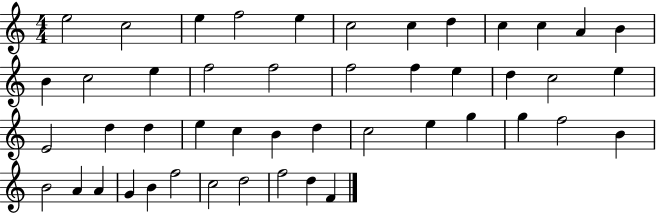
{
  \clef treble
  \numericTimeSignature
  \time 4/4
  \key c \major
  e''2 c''2 | e''4 f''2 e''4 | c''2 c''4 d''4 | c''4 c''4 a'4 b'4 | \break b'4 c''2 e''4 | f''2 f''2 | f''2 f''4 e''4 | d''4 c''2 e''4 | \break e'2 d''4 d''4 | e''4 c''4 b'4 d''4 | c''2 e''4 g''4 | g''4 f''2 b'4 | \break b'2 a'4 a'4 | g'4 b'4 f''2 | c''2 d''2 | f''2 d''4 f'4 | \break \bar "|."
}